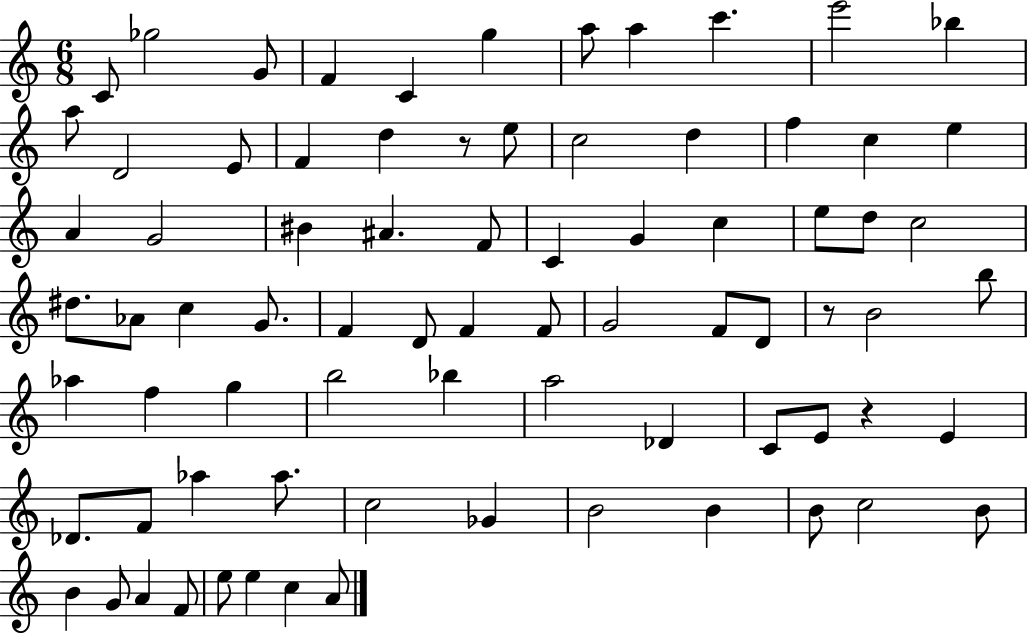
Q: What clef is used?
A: treble